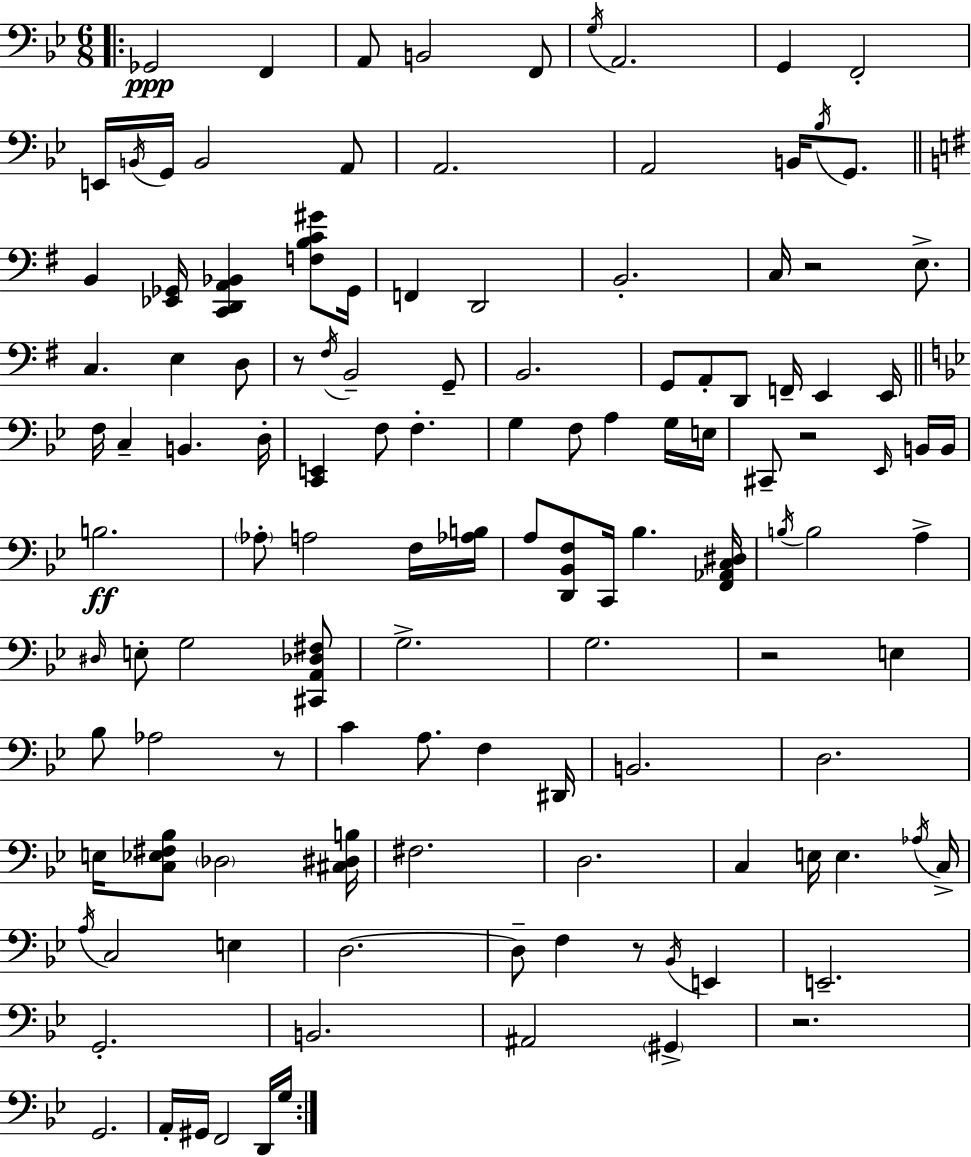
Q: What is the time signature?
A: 6/8